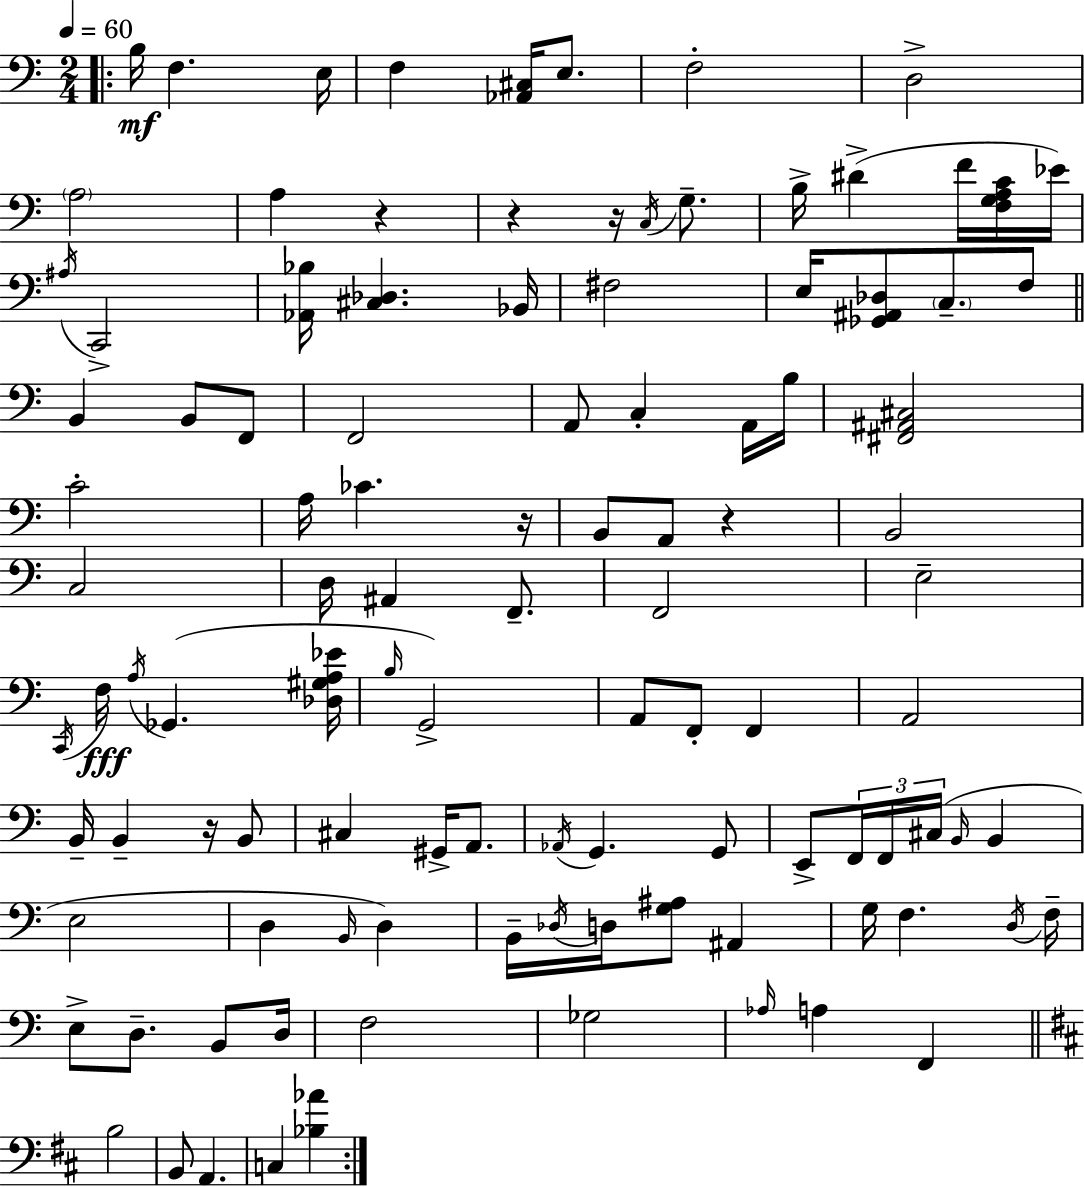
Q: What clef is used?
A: bass